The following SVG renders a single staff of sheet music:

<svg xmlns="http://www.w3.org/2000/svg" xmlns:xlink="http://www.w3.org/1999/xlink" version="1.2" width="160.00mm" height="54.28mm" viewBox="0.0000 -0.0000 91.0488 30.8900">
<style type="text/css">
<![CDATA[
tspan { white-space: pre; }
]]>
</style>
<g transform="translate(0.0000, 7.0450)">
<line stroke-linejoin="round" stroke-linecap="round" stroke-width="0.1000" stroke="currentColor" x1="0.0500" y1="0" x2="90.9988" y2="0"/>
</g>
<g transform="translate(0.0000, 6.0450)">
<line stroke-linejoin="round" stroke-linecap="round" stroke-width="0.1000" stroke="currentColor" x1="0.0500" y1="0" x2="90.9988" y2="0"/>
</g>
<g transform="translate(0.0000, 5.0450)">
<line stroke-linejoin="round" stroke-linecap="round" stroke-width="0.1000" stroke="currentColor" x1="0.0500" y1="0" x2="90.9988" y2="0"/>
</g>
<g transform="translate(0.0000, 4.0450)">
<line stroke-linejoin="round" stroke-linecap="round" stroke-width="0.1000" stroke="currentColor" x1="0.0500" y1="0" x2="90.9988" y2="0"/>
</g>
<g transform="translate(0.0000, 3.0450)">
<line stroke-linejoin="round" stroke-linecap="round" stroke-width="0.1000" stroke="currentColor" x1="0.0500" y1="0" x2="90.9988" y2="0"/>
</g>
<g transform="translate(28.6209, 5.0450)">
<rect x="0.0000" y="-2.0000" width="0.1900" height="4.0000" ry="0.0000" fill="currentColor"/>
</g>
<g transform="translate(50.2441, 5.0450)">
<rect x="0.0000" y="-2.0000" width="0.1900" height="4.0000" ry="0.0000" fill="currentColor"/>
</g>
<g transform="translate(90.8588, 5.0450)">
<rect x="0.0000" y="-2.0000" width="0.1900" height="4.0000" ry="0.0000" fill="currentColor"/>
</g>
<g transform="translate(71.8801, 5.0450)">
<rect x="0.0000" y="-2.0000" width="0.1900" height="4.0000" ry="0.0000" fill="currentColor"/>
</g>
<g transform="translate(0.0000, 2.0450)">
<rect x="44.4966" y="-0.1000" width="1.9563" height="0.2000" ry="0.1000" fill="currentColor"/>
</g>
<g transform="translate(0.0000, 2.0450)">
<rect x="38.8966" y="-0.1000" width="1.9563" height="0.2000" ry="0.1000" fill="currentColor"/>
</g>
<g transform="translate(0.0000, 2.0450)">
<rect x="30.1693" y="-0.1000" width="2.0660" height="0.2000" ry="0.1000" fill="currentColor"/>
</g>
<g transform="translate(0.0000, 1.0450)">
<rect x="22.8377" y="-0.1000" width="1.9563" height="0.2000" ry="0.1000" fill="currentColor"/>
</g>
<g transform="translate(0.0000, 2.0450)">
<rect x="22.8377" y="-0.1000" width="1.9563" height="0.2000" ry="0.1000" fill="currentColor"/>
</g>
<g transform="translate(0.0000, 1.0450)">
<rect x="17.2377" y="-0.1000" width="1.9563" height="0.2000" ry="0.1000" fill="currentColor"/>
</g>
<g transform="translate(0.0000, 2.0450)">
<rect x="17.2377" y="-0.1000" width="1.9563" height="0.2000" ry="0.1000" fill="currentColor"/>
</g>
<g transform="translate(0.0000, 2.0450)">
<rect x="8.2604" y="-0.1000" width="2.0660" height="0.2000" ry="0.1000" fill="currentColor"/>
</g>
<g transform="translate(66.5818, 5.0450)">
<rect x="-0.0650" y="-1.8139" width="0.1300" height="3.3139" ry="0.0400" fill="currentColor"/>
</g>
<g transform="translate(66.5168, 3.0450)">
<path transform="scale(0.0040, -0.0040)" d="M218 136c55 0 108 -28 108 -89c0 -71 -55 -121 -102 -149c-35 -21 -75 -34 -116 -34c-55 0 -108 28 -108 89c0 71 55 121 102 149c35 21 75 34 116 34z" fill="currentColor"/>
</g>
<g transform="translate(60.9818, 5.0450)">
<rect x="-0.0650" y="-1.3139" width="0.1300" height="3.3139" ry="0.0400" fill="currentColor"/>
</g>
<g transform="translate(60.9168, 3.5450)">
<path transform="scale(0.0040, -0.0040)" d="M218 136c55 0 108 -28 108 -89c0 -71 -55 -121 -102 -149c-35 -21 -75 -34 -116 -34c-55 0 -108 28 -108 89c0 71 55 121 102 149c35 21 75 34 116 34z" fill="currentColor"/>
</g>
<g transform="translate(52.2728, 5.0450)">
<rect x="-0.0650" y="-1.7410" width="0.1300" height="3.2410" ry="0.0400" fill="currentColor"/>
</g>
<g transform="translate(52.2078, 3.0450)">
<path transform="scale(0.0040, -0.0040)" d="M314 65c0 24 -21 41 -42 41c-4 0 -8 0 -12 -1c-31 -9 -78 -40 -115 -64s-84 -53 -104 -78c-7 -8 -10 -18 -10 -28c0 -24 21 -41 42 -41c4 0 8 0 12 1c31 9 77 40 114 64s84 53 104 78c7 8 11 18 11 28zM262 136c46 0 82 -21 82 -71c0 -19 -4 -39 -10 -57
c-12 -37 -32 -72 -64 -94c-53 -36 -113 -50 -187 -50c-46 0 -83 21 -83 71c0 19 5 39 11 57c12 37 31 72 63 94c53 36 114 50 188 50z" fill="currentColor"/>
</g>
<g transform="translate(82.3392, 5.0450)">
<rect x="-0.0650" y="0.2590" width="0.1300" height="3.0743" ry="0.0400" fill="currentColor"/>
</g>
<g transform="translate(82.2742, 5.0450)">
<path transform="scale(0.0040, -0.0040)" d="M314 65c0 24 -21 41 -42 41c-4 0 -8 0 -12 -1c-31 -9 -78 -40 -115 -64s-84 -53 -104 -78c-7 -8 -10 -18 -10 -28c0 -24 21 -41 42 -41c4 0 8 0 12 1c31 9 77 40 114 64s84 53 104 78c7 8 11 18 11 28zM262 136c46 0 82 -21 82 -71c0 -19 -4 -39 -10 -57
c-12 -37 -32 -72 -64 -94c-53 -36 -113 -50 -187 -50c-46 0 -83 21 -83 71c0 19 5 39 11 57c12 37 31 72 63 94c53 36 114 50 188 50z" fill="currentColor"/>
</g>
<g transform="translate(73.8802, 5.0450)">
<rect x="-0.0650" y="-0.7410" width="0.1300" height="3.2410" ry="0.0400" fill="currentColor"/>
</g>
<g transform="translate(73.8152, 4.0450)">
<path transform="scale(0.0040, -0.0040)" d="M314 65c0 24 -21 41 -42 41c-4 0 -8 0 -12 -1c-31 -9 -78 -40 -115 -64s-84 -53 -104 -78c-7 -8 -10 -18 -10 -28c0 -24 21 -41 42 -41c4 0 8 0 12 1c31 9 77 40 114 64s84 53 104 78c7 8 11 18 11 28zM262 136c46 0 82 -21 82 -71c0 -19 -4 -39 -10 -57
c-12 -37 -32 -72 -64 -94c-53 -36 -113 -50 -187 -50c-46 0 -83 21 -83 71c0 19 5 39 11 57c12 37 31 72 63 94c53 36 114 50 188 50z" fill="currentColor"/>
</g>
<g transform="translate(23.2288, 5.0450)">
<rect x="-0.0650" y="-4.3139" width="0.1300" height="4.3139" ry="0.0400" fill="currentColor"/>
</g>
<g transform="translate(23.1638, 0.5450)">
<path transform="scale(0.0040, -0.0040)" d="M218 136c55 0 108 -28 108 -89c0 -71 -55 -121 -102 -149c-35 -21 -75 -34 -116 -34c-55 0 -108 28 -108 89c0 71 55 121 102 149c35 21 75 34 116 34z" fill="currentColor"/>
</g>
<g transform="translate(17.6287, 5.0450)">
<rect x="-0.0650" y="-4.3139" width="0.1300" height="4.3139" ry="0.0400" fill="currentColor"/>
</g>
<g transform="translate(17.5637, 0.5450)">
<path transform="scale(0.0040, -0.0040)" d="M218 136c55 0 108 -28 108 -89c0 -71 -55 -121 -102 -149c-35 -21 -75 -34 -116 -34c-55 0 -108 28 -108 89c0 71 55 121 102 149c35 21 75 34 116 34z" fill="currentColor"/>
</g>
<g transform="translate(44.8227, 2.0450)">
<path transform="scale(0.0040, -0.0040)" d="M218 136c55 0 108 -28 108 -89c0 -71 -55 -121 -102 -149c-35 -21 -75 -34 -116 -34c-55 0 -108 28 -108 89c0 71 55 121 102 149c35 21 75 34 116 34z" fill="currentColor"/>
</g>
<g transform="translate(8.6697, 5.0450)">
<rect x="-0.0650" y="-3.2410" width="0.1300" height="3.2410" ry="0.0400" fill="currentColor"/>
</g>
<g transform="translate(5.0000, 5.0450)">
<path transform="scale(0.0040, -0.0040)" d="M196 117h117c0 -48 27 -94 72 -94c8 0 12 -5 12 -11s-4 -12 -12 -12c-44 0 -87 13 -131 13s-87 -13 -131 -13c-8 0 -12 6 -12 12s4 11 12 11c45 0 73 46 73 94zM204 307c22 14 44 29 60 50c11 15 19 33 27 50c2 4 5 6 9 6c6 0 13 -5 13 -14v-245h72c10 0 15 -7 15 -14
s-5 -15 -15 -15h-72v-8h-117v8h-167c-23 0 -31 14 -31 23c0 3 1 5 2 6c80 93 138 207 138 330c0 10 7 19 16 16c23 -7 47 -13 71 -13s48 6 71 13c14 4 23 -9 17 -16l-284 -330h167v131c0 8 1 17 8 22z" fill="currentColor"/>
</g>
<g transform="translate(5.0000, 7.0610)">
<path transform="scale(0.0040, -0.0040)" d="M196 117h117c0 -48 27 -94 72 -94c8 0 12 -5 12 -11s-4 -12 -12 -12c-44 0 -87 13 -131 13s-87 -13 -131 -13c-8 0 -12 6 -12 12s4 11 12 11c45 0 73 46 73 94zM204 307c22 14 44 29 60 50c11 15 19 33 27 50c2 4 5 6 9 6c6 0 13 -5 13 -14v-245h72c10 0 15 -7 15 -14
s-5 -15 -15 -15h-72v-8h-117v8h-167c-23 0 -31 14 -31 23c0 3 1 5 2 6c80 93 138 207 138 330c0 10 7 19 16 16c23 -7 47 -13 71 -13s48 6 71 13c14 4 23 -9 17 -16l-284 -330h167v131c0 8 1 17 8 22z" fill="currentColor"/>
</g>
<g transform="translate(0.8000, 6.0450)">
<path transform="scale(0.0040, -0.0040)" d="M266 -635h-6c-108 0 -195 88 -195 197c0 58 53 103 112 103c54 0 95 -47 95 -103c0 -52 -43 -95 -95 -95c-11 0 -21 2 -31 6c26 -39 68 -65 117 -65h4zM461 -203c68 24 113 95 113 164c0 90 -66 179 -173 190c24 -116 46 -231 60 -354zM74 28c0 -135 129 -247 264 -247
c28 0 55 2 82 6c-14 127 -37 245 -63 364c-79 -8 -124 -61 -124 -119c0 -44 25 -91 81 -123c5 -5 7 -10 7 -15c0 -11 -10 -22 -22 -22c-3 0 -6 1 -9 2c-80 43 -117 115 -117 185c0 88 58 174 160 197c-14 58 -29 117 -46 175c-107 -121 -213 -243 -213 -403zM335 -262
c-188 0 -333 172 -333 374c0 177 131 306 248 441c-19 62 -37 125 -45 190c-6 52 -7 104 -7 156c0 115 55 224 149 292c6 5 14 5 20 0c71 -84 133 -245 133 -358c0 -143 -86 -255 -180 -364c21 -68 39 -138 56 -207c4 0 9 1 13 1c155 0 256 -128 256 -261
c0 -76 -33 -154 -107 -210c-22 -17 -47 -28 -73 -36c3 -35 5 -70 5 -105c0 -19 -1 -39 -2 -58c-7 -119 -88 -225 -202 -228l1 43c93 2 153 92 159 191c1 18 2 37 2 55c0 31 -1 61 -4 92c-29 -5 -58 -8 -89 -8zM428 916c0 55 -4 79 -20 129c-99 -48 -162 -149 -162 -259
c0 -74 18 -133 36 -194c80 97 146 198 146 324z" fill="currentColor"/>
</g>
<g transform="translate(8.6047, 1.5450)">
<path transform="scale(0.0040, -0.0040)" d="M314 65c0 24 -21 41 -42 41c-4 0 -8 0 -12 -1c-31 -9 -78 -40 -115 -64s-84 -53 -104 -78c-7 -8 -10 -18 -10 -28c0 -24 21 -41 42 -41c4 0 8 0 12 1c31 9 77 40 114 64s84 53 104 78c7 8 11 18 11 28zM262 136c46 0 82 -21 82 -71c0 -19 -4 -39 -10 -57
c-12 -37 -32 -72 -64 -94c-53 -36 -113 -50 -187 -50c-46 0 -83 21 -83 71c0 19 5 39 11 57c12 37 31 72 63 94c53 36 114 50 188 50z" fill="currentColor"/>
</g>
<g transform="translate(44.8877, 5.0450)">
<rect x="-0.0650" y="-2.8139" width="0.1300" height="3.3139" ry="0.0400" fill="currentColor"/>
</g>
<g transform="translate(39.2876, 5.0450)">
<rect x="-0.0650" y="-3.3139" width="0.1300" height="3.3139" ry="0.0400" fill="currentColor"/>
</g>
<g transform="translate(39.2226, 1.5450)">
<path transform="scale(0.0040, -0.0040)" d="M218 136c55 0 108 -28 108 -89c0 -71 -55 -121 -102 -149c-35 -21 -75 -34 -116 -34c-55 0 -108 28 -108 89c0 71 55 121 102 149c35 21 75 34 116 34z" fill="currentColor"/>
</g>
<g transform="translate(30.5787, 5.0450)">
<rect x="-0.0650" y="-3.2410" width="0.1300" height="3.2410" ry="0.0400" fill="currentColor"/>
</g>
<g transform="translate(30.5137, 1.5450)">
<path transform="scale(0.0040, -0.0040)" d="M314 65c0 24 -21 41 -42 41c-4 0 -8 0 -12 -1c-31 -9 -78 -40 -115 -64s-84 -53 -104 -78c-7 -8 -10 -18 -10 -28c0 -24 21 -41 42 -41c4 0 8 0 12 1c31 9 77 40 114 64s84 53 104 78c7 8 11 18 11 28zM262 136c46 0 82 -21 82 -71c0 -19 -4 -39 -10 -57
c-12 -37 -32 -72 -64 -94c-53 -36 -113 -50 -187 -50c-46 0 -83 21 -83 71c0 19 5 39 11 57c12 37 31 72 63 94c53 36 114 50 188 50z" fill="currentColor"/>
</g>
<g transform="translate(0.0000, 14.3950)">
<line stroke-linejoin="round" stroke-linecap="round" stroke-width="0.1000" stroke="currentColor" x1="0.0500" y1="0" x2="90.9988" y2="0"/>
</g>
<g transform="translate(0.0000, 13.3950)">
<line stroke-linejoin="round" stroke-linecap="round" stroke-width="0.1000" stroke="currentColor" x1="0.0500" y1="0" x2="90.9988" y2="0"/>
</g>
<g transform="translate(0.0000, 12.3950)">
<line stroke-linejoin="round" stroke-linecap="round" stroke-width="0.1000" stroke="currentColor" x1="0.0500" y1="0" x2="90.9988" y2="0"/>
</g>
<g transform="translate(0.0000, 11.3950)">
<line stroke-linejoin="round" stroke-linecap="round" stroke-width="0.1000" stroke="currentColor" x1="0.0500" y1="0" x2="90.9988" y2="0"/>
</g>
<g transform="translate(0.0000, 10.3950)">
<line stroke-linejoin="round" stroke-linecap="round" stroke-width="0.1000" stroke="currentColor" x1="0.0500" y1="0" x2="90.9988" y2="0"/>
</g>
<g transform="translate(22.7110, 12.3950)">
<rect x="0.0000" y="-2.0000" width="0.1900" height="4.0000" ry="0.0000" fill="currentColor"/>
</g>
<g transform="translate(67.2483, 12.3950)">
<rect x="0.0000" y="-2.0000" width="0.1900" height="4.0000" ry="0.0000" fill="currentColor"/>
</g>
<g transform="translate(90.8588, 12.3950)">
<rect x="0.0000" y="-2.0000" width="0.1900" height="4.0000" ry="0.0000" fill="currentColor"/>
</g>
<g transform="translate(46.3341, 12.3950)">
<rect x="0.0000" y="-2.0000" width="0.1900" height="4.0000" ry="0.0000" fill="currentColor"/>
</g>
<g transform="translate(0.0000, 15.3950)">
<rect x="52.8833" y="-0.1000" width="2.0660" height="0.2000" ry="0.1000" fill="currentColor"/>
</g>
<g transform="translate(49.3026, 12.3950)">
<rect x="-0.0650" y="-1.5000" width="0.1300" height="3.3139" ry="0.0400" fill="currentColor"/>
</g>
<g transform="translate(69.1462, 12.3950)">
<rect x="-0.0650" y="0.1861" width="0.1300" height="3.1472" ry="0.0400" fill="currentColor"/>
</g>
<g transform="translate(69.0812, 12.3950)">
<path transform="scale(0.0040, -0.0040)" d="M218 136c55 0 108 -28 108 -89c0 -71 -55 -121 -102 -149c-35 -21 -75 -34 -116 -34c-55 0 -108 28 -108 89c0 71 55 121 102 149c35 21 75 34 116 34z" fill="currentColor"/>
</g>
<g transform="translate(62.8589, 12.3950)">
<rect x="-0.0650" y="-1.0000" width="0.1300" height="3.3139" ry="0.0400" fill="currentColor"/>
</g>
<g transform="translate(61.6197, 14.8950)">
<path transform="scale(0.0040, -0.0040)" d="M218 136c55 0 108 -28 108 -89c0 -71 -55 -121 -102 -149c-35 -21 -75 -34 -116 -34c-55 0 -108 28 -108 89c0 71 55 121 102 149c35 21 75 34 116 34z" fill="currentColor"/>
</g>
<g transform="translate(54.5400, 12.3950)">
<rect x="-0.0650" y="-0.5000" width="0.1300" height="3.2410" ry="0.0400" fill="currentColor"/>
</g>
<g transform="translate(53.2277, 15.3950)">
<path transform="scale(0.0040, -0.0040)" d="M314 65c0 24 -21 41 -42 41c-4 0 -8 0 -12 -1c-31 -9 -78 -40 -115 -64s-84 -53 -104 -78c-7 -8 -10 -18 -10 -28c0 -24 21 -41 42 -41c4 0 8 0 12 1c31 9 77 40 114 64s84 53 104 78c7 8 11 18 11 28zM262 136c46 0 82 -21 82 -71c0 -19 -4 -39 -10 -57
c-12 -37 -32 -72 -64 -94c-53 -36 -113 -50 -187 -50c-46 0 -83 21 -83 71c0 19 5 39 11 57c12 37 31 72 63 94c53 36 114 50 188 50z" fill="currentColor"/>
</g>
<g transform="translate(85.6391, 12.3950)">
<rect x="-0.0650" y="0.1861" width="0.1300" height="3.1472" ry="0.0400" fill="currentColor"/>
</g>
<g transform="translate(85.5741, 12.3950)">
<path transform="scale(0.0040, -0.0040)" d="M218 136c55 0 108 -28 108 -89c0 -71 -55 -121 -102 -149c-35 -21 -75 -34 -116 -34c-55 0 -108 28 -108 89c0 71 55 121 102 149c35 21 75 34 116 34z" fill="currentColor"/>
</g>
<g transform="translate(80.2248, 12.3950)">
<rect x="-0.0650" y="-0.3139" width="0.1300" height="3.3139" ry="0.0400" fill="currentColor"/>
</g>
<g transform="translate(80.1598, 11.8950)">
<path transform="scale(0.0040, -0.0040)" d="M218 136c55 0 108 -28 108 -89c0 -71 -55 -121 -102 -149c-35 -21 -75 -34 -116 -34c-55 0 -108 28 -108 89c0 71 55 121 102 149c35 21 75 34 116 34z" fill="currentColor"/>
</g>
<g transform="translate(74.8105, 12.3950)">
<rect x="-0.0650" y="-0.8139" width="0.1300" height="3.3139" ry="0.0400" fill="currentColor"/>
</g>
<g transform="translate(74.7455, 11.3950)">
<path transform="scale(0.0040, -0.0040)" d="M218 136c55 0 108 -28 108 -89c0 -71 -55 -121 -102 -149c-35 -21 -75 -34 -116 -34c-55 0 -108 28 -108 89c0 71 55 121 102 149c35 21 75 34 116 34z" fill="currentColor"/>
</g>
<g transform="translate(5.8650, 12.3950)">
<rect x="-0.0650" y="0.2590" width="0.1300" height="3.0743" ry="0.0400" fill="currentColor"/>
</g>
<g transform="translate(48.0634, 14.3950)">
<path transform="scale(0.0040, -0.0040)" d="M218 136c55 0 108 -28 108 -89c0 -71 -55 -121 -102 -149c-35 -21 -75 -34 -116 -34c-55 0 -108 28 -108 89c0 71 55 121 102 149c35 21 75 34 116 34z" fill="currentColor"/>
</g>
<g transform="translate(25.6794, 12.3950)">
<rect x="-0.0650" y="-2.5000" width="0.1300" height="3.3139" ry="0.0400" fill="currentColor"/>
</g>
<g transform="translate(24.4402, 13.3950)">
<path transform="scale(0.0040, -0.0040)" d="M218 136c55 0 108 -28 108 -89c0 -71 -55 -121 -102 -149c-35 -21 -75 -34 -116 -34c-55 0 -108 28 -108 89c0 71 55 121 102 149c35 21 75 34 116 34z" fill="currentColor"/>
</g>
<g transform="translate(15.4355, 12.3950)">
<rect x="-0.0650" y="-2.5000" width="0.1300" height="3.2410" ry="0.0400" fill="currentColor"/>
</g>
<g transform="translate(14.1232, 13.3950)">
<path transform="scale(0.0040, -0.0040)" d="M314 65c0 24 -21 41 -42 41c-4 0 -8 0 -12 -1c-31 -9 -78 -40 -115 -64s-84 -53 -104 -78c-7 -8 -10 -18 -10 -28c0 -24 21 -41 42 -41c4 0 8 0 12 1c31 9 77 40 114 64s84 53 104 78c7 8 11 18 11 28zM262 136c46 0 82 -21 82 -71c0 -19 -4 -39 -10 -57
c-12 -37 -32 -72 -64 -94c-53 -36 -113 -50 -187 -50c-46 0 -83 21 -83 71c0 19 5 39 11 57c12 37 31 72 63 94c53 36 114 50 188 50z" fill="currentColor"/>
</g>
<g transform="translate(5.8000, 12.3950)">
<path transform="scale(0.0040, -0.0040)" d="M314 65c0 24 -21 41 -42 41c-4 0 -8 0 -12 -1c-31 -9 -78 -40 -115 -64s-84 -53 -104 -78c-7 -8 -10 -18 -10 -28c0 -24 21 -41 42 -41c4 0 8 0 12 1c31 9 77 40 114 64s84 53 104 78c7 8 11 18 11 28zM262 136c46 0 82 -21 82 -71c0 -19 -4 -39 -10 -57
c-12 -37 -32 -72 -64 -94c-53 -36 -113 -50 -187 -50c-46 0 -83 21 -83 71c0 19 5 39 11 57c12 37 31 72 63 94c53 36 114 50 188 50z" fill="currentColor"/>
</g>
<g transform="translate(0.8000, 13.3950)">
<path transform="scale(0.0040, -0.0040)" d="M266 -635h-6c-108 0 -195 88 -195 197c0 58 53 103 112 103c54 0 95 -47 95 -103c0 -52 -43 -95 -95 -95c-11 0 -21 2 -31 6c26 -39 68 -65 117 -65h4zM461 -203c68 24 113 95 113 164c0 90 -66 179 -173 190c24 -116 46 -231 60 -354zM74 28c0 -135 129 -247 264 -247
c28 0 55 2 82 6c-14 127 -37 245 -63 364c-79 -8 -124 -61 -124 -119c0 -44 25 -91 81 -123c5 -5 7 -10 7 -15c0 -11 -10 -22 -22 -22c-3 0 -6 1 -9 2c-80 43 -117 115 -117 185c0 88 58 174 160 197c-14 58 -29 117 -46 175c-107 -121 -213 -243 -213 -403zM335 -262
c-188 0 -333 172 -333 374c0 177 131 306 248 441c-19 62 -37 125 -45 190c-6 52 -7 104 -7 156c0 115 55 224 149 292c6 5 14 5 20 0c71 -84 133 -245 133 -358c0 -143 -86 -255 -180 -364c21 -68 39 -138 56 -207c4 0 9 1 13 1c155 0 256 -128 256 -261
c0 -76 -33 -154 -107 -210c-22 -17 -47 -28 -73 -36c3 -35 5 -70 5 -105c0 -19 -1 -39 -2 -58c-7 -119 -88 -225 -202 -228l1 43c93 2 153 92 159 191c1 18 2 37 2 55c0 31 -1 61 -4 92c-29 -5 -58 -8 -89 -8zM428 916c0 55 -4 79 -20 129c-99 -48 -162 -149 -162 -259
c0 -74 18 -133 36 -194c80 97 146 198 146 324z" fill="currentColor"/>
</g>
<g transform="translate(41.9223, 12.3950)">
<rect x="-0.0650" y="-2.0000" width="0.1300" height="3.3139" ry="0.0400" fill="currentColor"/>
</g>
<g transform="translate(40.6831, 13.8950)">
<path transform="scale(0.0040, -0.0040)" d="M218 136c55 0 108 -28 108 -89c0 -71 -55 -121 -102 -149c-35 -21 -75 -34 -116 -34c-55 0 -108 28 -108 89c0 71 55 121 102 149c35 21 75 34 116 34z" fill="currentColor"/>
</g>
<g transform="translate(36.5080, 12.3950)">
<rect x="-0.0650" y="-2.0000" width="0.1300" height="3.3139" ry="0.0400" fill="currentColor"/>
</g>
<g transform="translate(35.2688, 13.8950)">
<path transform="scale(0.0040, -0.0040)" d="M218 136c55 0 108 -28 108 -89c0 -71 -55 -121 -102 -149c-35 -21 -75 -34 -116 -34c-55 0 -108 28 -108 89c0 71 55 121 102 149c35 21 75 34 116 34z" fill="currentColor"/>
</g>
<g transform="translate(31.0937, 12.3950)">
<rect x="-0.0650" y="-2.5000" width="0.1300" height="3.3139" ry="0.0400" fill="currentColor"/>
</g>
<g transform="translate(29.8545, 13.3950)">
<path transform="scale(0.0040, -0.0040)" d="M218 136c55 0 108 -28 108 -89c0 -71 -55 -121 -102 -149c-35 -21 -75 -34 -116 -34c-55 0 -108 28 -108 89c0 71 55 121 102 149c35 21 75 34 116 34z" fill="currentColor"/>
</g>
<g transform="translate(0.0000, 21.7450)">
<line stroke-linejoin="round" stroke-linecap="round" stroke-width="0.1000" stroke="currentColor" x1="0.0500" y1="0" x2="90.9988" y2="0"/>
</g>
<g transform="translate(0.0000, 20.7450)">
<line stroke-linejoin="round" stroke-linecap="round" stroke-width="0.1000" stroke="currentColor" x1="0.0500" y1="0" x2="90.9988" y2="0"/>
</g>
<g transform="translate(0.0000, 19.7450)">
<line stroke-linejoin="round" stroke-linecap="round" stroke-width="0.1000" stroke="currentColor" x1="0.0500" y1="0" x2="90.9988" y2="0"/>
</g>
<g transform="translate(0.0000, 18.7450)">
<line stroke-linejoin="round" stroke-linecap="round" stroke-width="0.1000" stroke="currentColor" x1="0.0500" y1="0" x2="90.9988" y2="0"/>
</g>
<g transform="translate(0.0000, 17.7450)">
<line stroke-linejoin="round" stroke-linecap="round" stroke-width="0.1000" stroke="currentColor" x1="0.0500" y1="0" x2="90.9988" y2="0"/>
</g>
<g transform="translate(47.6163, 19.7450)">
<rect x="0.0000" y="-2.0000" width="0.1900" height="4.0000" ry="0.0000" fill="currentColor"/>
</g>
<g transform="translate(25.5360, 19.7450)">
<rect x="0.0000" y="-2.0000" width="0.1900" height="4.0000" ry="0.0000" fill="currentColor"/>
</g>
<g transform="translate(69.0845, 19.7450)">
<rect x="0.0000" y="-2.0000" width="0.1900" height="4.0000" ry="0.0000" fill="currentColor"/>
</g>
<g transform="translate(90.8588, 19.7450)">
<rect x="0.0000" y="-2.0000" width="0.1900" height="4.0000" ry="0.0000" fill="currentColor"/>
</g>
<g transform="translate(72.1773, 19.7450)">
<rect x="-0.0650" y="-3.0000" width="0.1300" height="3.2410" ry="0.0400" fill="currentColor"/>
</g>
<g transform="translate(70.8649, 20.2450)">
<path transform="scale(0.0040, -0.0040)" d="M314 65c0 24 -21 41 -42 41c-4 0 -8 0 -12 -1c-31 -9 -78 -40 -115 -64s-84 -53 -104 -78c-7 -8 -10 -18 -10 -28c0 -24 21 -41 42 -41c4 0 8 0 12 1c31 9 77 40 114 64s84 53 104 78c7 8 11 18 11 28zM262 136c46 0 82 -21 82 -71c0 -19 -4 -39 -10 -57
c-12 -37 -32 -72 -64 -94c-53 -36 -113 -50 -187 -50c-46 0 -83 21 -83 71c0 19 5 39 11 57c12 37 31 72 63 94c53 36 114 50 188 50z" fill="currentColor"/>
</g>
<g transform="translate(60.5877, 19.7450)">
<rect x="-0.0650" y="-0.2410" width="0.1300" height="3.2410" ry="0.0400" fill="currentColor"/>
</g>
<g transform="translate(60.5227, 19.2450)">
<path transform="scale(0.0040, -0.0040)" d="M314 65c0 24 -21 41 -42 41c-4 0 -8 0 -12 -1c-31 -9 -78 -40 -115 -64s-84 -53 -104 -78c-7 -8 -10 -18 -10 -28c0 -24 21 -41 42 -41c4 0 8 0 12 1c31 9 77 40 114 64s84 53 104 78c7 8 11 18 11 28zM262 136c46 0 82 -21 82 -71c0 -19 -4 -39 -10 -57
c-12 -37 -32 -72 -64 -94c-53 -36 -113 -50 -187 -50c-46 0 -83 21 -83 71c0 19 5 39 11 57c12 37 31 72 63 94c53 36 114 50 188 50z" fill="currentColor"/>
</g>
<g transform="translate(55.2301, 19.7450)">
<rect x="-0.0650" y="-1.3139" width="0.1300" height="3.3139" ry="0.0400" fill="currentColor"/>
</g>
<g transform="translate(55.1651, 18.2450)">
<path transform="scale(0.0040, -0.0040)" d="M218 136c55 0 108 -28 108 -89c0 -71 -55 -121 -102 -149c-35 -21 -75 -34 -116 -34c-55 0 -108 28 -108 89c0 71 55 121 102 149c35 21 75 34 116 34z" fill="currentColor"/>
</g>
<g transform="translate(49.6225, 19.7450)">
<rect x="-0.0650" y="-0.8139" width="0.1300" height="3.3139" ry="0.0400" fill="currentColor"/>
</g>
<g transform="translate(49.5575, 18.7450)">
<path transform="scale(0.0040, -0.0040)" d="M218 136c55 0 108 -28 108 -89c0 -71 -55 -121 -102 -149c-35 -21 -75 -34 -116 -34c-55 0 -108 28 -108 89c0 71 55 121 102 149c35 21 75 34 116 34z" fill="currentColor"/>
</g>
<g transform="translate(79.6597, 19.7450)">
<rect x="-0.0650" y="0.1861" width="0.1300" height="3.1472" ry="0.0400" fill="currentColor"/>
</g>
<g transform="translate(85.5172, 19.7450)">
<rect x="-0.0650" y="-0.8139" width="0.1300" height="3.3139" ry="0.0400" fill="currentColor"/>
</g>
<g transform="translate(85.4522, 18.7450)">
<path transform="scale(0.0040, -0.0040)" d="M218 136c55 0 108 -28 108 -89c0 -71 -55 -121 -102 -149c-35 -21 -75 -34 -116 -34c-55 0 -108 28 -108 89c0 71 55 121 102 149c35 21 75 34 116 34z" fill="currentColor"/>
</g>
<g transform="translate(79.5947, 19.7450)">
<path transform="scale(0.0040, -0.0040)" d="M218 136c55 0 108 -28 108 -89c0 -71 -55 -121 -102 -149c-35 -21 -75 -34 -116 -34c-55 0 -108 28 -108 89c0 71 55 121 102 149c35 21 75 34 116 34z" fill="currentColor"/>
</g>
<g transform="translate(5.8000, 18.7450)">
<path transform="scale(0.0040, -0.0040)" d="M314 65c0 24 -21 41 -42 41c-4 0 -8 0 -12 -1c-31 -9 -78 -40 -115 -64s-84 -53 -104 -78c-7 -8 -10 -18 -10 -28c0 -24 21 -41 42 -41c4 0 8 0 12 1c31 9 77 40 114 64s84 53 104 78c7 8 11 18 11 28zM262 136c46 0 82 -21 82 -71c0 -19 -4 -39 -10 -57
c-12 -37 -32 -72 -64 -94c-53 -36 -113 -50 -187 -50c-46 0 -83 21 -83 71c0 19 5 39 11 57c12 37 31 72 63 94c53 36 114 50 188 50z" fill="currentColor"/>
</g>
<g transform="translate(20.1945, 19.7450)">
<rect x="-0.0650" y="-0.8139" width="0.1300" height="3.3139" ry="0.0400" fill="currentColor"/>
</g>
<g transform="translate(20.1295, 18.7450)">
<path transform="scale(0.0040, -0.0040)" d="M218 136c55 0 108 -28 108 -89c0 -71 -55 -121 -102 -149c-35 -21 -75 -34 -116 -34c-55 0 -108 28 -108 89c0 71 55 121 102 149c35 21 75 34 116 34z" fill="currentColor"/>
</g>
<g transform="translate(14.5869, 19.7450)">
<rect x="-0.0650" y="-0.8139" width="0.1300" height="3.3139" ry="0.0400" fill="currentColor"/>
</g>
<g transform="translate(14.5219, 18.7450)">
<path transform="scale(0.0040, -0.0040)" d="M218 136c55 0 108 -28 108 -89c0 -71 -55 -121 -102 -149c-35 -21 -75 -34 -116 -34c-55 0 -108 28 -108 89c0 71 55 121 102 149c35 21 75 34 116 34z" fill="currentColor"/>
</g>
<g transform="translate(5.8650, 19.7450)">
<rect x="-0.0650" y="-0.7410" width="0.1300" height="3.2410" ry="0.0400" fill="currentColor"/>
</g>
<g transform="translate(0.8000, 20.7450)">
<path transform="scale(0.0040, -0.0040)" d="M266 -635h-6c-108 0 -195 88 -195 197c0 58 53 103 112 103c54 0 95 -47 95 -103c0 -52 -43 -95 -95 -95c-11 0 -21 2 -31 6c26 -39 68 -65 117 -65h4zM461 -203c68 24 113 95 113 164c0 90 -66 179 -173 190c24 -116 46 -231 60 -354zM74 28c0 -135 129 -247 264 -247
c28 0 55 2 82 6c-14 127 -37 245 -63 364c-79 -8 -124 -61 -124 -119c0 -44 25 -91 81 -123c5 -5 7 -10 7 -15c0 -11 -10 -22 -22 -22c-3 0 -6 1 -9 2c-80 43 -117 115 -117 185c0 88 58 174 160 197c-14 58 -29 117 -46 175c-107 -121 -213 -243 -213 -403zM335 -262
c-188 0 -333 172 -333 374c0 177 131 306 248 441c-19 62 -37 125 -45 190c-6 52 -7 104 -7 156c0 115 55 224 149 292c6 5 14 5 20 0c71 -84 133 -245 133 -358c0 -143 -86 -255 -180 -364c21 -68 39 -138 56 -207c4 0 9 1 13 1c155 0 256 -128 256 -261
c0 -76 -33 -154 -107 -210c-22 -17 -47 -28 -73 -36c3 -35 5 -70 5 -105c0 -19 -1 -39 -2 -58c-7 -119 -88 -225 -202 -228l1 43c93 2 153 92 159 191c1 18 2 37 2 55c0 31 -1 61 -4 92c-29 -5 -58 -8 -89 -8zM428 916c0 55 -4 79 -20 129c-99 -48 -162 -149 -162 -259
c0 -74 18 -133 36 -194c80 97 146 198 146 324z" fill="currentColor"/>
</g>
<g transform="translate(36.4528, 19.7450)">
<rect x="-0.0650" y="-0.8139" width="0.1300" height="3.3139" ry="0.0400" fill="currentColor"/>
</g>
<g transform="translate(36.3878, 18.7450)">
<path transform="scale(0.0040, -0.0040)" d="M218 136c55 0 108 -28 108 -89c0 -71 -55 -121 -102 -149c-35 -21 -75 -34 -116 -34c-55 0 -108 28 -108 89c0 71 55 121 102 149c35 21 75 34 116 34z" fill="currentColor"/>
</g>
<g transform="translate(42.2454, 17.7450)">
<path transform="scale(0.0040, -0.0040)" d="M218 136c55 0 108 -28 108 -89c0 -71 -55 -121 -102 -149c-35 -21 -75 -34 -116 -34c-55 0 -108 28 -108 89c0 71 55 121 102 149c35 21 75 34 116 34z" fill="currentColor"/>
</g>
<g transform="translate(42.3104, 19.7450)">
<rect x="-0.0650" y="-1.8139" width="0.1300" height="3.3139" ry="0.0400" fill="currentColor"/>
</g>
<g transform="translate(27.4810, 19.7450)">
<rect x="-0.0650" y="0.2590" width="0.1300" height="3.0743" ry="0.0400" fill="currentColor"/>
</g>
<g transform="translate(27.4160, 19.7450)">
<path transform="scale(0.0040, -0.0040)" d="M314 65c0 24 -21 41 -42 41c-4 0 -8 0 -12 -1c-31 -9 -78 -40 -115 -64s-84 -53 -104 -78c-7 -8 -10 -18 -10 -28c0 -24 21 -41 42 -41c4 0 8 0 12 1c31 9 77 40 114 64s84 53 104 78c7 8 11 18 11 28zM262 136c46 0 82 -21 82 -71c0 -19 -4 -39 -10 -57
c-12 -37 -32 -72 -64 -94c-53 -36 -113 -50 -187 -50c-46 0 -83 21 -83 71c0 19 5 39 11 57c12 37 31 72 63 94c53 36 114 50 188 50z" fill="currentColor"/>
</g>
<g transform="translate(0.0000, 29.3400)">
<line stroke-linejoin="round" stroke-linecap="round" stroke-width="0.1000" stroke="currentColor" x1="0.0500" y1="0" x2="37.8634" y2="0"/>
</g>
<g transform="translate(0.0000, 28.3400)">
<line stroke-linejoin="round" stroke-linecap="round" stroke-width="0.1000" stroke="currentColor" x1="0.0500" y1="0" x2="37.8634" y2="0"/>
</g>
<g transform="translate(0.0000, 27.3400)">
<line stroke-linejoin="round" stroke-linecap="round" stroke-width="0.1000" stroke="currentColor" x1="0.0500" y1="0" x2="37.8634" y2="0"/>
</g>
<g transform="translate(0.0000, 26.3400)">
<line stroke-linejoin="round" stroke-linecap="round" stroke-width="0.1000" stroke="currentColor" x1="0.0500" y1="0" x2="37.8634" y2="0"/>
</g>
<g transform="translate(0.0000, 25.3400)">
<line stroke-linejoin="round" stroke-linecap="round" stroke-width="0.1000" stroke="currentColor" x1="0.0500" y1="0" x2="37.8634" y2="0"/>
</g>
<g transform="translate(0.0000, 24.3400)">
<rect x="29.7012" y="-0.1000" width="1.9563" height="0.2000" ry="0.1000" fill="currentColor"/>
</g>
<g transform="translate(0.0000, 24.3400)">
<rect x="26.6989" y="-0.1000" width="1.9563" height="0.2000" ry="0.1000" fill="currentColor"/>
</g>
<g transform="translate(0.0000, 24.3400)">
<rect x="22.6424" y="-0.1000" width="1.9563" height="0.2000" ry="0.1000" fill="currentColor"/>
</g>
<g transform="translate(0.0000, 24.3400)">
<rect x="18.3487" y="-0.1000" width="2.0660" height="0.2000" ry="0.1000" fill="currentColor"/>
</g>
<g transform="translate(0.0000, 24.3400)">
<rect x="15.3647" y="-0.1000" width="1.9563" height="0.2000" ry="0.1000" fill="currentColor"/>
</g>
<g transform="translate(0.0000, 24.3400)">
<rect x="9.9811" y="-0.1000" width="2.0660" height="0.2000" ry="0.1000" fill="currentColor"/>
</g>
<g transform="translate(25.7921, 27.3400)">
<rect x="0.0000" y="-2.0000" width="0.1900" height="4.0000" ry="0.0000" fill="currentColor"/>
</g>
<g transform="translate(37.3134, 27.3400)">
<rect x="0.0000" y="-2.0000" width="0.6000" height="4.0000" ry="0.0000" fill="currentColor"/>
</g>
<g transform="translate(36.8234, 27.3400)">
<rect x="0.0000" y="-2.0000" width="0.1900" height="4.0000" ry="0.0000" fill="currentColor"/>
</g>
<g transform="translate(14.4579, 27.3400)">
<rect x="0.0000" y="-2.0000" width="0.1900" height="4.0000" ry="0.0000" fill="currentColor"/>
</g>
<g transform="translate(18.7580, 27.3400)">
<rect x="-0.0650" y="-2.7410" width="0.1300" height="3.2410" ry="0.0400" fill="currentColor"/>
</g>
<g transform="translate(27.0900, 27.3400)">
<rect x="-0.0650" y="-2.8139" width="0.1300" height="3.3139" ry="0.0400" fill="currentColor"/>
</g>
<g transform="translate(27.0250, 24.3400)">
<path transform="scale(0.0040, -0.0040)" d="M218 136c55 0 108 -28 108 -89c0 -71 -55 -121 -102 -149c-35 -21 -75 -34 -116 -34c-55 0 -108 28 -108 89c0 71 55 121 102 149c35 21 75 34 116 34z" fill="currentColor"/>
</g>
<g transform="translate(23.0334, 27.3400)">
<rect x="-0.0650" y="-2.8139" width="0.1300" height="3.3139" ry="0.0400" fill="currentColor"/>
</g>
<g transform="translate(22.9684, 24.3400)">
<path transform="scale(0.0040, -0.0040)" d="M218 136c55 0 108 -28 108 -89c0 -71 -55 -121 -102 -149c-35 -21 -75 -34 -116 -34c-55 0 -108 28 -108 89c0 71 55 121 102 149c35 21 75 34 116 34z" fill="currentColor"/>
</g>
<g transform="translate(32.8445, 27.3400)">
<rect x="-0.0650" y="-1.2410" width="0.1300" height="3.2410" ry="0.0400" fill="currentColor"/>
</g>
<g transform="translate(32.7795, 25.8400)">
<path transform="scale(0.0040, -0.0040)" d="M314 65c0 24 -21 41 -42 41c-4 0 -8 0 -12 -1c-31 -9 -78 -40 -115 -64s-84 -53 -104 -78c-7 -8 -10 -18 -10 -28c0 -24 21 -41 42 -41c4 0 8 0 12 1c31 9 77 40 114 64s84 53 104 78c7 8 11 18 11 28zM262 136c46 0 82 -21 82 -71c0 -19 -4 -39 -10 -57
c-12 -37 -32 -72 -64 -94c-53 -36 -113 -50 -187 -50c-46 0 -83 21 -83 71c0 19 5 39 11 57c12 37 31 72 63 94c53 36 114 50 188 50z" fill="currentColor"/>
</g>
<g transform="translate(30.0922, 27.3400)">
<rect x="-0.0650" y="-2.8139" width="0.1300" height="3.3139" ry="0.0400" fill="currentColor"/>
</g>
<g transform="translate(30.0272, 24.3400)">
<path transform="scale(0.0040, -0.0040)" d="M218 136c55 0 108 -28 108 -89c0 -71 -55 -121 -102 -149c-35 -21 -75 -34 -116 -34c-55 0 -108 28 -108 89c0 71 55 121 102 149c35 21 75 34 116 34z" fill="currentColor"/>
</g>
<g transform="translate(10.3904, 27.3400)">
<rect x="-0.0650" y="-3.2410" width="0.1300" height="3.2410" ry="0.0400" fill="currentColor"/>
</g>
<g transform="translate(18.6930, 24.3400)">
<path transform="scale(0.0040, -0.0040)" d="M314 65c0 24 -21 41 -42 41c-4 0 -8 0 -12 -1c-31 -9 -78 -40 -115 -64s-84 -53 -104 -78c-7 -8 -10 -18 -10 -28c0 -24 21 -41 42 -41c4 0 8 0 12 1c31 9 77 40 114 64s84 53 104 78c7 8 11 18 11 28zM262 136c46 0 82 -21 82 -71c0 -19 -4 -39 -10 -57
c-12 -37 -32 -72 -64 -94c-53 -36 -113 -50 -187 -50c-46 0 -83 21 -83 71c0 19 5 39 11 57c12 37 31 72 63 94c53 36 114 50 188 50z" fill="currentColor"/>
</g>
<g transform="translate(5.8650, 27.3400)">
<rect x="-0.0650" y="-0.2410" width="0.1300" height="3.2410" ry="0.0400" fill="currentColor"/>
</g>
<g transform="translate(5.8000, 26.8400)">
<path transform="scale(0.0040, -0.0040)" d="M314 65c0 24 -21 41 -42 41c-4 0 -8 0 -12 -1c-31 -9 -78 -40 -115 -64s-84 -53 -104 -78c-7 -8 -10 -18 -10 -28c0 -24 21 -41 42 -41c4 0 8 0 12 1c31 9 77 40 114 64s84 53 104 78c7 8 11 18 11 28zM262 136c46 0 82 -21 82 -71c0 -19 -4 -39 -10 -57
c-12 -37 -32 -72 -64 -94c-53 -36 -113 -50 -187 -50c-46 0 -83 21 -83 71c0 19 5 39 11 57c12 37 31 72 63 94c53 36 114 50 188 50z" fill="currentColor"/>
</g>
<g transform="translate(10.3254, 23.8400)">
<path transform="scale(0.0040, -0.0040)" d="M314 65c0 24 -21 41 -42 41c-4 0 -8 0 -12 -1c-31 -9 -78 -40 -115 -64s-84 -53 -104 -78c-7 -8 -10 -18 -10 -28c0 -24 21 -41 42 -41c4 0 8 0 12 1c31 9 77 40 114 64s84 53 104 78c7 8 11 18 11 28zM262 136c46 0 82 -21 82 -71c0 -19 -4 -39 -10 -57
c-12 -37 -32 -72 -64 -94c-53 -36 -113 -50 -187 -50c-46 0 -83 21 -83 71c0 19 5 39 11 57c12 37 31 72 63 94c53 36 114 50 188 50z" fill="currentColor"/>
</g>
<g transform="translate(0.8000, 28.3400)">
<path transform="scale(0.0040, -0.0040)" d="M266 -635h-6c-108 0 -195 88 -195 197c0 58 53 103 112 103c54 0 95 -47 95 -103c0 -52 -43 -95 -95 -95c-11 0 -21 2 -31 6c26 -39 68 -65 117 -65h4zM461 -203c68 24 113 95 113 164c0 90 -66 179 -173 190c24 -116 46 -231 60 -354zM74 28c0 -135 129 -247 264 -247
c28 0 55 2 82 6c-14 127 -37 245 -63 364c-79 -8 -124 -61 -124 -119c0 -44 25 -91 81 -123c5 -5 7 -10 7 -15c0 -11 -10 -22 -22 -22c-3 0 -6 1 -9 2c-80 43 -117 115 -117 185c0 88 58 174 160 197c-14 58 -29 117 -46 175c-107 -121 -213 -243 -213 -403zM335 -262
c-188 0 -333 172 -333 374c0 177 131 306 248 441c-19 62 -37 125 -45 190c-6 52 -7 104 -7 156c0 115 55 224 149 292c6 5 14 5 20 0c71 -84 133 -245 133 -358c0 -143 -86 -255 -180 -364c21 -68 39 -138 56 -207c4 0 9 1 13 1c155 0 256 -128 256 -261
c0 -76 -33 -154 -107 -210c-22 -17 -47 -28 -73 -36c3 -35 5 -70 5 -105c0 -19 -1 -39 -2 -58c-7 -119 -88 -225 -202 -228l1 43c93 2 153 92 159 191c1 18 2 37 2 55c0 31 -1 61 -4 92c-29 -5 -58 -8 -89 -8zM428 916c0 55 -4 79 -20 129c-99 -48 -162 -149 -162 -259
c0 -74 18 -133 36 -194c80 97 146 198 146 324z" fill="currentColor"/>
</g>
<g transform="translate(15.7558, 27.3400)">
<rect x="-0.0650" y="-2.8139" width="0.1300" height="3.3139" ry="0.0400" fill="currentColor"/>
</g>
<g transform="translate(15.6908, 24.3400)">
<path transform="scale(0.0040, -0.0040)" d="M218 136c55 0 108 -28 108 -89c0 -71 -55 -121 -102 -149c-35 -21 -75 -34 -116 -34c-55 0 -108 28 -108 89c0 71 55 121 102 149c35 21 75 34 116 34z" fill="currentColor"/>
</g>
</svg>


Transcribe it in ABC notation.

X:1
T:
M:4/4
L:1/8
K:C
b4 d'2 d'2 | b4 b2 a2 | f4 e2 f2 | d4 B4 |
B4 G4 | G2 G2 F2 F2 | E2 C4 D2 | B2 d2 c2 B2 |
d4 d2 d2 | B4 d2 f2 | d2 e2 c4 | A4 B2 d2 |
c4 b4 | a2 a4 a2 | a2 a2 e4 |]